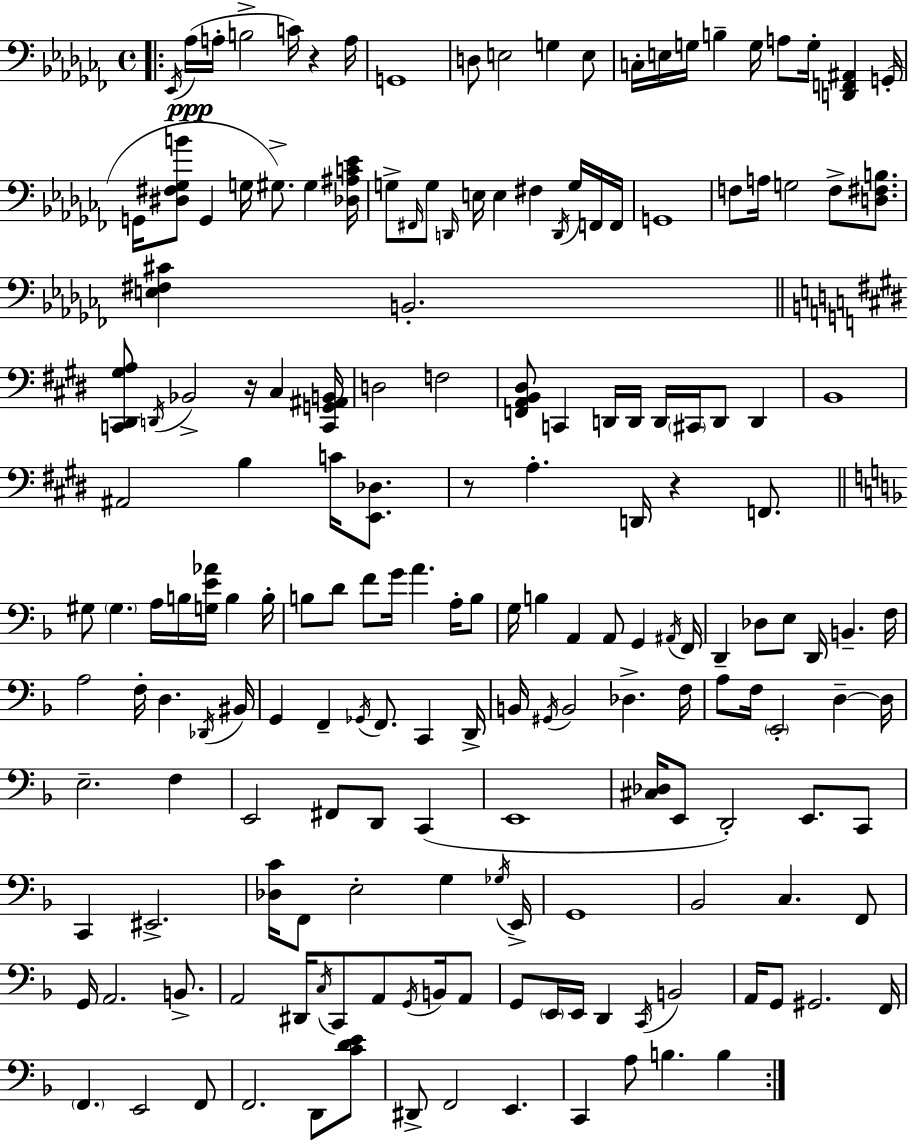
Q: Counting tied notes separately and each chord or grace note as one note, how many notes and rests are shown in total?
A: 179